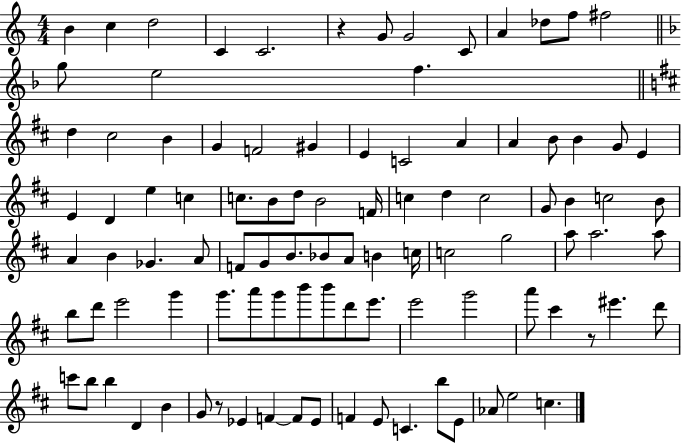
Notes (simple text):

B4/q C5/q D5/h C4/q C4/h. R/q G4/e G4/h C4/e A4/q Db5/e F5/e F#5/h G5/e E5/h F5/q. D5/q C#5/h B4/q G4/q F4/h G#4/q E4/q C4/h A4/q A4/q B4/e B4/q G4/e E4/q E4/q D4/q E5/q C5/q C5/e. B4/e D5/e B4/h F4/s C5/q D5/q C5/h G4/e B4/q C5/h B4/e A4/q B4/q Gb4/q. A4/e F4/e G4/e B4/e. Bb4/e A4/e B4/q C5/s C5/h G5/h A5/e A5/h. A5/e B5/e D6/e E6/h G6/q G6/e. A6/e G6/e B6/e B6/e D6/e E6/e. E6/h G6/h A6/e C#6/q R/e E#6/q. D6/e C6/e B5/e B5/q D4/q B4/q G4/e R/e Eb4/q F4/q F4/e Eb4/e F4/q E4/e C4/q. B5/e E4/e Ab4/e E5/h C5/q.